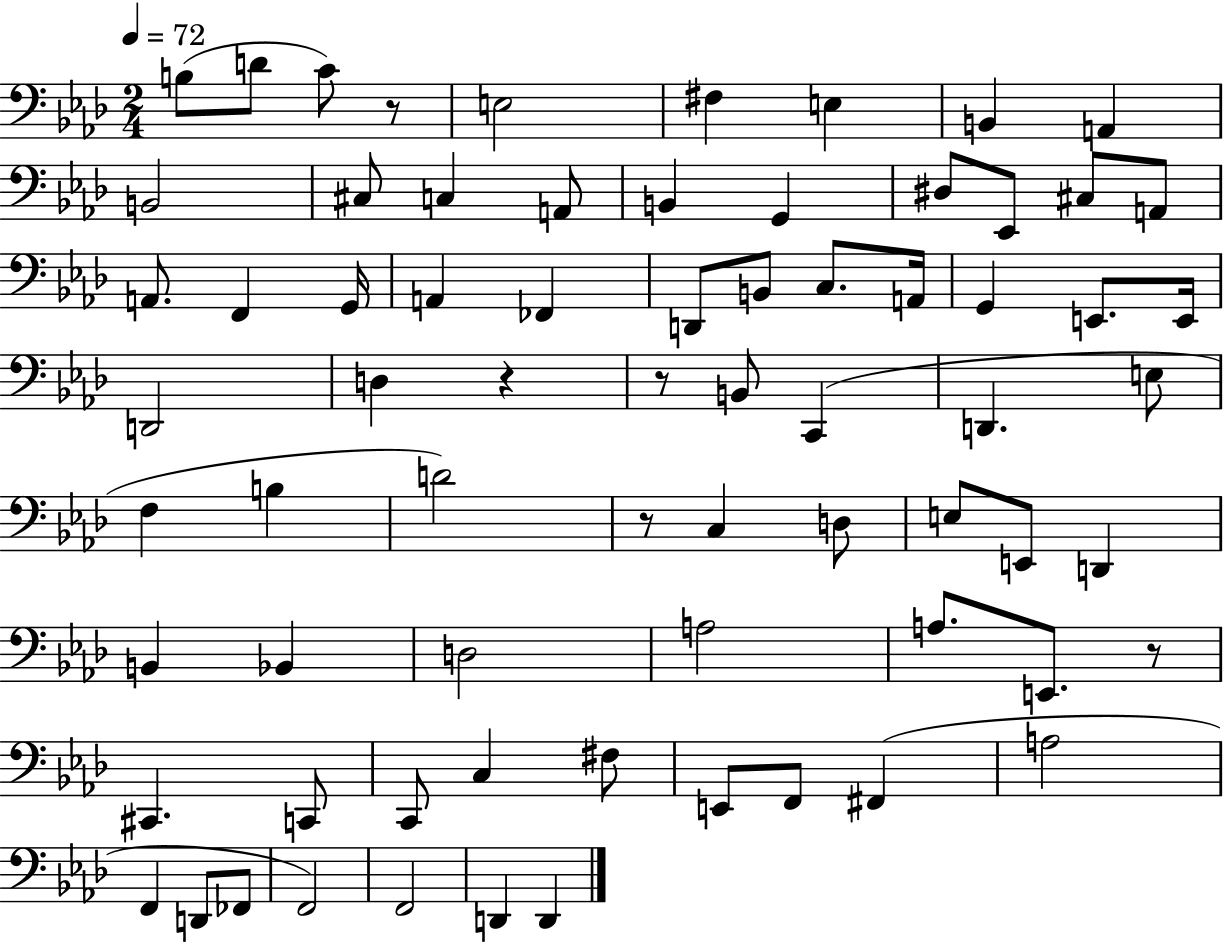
B3/e D4/e C4/e R/e E3/h F#3/q E3/q B2/q A2/q B2/h C#3/e C3/q A2/e B2/q G2/q D#3/e Eb2/e C#3/e A2/e A2/e. F2/q G2/s A2/q Fb2/q D2/e B2/e C3/e. A2/s G2/q E2/e. E2/s D2/h D3/q R/q R/e B2/e C2/q D2/q. E3/e F3/q B3/q D4/h R/e C3/q D3/e E3/e E2/e D2/q B2/q Bb2/q D3/h A3/h A3/e. E2/e. R/e C#2/q. C2/e C2/e C3/q F#3/e E2/e F2/e F#2/q A3/h F2/q D2/e Fb2/e F2/h F2/h D2/q D2/q